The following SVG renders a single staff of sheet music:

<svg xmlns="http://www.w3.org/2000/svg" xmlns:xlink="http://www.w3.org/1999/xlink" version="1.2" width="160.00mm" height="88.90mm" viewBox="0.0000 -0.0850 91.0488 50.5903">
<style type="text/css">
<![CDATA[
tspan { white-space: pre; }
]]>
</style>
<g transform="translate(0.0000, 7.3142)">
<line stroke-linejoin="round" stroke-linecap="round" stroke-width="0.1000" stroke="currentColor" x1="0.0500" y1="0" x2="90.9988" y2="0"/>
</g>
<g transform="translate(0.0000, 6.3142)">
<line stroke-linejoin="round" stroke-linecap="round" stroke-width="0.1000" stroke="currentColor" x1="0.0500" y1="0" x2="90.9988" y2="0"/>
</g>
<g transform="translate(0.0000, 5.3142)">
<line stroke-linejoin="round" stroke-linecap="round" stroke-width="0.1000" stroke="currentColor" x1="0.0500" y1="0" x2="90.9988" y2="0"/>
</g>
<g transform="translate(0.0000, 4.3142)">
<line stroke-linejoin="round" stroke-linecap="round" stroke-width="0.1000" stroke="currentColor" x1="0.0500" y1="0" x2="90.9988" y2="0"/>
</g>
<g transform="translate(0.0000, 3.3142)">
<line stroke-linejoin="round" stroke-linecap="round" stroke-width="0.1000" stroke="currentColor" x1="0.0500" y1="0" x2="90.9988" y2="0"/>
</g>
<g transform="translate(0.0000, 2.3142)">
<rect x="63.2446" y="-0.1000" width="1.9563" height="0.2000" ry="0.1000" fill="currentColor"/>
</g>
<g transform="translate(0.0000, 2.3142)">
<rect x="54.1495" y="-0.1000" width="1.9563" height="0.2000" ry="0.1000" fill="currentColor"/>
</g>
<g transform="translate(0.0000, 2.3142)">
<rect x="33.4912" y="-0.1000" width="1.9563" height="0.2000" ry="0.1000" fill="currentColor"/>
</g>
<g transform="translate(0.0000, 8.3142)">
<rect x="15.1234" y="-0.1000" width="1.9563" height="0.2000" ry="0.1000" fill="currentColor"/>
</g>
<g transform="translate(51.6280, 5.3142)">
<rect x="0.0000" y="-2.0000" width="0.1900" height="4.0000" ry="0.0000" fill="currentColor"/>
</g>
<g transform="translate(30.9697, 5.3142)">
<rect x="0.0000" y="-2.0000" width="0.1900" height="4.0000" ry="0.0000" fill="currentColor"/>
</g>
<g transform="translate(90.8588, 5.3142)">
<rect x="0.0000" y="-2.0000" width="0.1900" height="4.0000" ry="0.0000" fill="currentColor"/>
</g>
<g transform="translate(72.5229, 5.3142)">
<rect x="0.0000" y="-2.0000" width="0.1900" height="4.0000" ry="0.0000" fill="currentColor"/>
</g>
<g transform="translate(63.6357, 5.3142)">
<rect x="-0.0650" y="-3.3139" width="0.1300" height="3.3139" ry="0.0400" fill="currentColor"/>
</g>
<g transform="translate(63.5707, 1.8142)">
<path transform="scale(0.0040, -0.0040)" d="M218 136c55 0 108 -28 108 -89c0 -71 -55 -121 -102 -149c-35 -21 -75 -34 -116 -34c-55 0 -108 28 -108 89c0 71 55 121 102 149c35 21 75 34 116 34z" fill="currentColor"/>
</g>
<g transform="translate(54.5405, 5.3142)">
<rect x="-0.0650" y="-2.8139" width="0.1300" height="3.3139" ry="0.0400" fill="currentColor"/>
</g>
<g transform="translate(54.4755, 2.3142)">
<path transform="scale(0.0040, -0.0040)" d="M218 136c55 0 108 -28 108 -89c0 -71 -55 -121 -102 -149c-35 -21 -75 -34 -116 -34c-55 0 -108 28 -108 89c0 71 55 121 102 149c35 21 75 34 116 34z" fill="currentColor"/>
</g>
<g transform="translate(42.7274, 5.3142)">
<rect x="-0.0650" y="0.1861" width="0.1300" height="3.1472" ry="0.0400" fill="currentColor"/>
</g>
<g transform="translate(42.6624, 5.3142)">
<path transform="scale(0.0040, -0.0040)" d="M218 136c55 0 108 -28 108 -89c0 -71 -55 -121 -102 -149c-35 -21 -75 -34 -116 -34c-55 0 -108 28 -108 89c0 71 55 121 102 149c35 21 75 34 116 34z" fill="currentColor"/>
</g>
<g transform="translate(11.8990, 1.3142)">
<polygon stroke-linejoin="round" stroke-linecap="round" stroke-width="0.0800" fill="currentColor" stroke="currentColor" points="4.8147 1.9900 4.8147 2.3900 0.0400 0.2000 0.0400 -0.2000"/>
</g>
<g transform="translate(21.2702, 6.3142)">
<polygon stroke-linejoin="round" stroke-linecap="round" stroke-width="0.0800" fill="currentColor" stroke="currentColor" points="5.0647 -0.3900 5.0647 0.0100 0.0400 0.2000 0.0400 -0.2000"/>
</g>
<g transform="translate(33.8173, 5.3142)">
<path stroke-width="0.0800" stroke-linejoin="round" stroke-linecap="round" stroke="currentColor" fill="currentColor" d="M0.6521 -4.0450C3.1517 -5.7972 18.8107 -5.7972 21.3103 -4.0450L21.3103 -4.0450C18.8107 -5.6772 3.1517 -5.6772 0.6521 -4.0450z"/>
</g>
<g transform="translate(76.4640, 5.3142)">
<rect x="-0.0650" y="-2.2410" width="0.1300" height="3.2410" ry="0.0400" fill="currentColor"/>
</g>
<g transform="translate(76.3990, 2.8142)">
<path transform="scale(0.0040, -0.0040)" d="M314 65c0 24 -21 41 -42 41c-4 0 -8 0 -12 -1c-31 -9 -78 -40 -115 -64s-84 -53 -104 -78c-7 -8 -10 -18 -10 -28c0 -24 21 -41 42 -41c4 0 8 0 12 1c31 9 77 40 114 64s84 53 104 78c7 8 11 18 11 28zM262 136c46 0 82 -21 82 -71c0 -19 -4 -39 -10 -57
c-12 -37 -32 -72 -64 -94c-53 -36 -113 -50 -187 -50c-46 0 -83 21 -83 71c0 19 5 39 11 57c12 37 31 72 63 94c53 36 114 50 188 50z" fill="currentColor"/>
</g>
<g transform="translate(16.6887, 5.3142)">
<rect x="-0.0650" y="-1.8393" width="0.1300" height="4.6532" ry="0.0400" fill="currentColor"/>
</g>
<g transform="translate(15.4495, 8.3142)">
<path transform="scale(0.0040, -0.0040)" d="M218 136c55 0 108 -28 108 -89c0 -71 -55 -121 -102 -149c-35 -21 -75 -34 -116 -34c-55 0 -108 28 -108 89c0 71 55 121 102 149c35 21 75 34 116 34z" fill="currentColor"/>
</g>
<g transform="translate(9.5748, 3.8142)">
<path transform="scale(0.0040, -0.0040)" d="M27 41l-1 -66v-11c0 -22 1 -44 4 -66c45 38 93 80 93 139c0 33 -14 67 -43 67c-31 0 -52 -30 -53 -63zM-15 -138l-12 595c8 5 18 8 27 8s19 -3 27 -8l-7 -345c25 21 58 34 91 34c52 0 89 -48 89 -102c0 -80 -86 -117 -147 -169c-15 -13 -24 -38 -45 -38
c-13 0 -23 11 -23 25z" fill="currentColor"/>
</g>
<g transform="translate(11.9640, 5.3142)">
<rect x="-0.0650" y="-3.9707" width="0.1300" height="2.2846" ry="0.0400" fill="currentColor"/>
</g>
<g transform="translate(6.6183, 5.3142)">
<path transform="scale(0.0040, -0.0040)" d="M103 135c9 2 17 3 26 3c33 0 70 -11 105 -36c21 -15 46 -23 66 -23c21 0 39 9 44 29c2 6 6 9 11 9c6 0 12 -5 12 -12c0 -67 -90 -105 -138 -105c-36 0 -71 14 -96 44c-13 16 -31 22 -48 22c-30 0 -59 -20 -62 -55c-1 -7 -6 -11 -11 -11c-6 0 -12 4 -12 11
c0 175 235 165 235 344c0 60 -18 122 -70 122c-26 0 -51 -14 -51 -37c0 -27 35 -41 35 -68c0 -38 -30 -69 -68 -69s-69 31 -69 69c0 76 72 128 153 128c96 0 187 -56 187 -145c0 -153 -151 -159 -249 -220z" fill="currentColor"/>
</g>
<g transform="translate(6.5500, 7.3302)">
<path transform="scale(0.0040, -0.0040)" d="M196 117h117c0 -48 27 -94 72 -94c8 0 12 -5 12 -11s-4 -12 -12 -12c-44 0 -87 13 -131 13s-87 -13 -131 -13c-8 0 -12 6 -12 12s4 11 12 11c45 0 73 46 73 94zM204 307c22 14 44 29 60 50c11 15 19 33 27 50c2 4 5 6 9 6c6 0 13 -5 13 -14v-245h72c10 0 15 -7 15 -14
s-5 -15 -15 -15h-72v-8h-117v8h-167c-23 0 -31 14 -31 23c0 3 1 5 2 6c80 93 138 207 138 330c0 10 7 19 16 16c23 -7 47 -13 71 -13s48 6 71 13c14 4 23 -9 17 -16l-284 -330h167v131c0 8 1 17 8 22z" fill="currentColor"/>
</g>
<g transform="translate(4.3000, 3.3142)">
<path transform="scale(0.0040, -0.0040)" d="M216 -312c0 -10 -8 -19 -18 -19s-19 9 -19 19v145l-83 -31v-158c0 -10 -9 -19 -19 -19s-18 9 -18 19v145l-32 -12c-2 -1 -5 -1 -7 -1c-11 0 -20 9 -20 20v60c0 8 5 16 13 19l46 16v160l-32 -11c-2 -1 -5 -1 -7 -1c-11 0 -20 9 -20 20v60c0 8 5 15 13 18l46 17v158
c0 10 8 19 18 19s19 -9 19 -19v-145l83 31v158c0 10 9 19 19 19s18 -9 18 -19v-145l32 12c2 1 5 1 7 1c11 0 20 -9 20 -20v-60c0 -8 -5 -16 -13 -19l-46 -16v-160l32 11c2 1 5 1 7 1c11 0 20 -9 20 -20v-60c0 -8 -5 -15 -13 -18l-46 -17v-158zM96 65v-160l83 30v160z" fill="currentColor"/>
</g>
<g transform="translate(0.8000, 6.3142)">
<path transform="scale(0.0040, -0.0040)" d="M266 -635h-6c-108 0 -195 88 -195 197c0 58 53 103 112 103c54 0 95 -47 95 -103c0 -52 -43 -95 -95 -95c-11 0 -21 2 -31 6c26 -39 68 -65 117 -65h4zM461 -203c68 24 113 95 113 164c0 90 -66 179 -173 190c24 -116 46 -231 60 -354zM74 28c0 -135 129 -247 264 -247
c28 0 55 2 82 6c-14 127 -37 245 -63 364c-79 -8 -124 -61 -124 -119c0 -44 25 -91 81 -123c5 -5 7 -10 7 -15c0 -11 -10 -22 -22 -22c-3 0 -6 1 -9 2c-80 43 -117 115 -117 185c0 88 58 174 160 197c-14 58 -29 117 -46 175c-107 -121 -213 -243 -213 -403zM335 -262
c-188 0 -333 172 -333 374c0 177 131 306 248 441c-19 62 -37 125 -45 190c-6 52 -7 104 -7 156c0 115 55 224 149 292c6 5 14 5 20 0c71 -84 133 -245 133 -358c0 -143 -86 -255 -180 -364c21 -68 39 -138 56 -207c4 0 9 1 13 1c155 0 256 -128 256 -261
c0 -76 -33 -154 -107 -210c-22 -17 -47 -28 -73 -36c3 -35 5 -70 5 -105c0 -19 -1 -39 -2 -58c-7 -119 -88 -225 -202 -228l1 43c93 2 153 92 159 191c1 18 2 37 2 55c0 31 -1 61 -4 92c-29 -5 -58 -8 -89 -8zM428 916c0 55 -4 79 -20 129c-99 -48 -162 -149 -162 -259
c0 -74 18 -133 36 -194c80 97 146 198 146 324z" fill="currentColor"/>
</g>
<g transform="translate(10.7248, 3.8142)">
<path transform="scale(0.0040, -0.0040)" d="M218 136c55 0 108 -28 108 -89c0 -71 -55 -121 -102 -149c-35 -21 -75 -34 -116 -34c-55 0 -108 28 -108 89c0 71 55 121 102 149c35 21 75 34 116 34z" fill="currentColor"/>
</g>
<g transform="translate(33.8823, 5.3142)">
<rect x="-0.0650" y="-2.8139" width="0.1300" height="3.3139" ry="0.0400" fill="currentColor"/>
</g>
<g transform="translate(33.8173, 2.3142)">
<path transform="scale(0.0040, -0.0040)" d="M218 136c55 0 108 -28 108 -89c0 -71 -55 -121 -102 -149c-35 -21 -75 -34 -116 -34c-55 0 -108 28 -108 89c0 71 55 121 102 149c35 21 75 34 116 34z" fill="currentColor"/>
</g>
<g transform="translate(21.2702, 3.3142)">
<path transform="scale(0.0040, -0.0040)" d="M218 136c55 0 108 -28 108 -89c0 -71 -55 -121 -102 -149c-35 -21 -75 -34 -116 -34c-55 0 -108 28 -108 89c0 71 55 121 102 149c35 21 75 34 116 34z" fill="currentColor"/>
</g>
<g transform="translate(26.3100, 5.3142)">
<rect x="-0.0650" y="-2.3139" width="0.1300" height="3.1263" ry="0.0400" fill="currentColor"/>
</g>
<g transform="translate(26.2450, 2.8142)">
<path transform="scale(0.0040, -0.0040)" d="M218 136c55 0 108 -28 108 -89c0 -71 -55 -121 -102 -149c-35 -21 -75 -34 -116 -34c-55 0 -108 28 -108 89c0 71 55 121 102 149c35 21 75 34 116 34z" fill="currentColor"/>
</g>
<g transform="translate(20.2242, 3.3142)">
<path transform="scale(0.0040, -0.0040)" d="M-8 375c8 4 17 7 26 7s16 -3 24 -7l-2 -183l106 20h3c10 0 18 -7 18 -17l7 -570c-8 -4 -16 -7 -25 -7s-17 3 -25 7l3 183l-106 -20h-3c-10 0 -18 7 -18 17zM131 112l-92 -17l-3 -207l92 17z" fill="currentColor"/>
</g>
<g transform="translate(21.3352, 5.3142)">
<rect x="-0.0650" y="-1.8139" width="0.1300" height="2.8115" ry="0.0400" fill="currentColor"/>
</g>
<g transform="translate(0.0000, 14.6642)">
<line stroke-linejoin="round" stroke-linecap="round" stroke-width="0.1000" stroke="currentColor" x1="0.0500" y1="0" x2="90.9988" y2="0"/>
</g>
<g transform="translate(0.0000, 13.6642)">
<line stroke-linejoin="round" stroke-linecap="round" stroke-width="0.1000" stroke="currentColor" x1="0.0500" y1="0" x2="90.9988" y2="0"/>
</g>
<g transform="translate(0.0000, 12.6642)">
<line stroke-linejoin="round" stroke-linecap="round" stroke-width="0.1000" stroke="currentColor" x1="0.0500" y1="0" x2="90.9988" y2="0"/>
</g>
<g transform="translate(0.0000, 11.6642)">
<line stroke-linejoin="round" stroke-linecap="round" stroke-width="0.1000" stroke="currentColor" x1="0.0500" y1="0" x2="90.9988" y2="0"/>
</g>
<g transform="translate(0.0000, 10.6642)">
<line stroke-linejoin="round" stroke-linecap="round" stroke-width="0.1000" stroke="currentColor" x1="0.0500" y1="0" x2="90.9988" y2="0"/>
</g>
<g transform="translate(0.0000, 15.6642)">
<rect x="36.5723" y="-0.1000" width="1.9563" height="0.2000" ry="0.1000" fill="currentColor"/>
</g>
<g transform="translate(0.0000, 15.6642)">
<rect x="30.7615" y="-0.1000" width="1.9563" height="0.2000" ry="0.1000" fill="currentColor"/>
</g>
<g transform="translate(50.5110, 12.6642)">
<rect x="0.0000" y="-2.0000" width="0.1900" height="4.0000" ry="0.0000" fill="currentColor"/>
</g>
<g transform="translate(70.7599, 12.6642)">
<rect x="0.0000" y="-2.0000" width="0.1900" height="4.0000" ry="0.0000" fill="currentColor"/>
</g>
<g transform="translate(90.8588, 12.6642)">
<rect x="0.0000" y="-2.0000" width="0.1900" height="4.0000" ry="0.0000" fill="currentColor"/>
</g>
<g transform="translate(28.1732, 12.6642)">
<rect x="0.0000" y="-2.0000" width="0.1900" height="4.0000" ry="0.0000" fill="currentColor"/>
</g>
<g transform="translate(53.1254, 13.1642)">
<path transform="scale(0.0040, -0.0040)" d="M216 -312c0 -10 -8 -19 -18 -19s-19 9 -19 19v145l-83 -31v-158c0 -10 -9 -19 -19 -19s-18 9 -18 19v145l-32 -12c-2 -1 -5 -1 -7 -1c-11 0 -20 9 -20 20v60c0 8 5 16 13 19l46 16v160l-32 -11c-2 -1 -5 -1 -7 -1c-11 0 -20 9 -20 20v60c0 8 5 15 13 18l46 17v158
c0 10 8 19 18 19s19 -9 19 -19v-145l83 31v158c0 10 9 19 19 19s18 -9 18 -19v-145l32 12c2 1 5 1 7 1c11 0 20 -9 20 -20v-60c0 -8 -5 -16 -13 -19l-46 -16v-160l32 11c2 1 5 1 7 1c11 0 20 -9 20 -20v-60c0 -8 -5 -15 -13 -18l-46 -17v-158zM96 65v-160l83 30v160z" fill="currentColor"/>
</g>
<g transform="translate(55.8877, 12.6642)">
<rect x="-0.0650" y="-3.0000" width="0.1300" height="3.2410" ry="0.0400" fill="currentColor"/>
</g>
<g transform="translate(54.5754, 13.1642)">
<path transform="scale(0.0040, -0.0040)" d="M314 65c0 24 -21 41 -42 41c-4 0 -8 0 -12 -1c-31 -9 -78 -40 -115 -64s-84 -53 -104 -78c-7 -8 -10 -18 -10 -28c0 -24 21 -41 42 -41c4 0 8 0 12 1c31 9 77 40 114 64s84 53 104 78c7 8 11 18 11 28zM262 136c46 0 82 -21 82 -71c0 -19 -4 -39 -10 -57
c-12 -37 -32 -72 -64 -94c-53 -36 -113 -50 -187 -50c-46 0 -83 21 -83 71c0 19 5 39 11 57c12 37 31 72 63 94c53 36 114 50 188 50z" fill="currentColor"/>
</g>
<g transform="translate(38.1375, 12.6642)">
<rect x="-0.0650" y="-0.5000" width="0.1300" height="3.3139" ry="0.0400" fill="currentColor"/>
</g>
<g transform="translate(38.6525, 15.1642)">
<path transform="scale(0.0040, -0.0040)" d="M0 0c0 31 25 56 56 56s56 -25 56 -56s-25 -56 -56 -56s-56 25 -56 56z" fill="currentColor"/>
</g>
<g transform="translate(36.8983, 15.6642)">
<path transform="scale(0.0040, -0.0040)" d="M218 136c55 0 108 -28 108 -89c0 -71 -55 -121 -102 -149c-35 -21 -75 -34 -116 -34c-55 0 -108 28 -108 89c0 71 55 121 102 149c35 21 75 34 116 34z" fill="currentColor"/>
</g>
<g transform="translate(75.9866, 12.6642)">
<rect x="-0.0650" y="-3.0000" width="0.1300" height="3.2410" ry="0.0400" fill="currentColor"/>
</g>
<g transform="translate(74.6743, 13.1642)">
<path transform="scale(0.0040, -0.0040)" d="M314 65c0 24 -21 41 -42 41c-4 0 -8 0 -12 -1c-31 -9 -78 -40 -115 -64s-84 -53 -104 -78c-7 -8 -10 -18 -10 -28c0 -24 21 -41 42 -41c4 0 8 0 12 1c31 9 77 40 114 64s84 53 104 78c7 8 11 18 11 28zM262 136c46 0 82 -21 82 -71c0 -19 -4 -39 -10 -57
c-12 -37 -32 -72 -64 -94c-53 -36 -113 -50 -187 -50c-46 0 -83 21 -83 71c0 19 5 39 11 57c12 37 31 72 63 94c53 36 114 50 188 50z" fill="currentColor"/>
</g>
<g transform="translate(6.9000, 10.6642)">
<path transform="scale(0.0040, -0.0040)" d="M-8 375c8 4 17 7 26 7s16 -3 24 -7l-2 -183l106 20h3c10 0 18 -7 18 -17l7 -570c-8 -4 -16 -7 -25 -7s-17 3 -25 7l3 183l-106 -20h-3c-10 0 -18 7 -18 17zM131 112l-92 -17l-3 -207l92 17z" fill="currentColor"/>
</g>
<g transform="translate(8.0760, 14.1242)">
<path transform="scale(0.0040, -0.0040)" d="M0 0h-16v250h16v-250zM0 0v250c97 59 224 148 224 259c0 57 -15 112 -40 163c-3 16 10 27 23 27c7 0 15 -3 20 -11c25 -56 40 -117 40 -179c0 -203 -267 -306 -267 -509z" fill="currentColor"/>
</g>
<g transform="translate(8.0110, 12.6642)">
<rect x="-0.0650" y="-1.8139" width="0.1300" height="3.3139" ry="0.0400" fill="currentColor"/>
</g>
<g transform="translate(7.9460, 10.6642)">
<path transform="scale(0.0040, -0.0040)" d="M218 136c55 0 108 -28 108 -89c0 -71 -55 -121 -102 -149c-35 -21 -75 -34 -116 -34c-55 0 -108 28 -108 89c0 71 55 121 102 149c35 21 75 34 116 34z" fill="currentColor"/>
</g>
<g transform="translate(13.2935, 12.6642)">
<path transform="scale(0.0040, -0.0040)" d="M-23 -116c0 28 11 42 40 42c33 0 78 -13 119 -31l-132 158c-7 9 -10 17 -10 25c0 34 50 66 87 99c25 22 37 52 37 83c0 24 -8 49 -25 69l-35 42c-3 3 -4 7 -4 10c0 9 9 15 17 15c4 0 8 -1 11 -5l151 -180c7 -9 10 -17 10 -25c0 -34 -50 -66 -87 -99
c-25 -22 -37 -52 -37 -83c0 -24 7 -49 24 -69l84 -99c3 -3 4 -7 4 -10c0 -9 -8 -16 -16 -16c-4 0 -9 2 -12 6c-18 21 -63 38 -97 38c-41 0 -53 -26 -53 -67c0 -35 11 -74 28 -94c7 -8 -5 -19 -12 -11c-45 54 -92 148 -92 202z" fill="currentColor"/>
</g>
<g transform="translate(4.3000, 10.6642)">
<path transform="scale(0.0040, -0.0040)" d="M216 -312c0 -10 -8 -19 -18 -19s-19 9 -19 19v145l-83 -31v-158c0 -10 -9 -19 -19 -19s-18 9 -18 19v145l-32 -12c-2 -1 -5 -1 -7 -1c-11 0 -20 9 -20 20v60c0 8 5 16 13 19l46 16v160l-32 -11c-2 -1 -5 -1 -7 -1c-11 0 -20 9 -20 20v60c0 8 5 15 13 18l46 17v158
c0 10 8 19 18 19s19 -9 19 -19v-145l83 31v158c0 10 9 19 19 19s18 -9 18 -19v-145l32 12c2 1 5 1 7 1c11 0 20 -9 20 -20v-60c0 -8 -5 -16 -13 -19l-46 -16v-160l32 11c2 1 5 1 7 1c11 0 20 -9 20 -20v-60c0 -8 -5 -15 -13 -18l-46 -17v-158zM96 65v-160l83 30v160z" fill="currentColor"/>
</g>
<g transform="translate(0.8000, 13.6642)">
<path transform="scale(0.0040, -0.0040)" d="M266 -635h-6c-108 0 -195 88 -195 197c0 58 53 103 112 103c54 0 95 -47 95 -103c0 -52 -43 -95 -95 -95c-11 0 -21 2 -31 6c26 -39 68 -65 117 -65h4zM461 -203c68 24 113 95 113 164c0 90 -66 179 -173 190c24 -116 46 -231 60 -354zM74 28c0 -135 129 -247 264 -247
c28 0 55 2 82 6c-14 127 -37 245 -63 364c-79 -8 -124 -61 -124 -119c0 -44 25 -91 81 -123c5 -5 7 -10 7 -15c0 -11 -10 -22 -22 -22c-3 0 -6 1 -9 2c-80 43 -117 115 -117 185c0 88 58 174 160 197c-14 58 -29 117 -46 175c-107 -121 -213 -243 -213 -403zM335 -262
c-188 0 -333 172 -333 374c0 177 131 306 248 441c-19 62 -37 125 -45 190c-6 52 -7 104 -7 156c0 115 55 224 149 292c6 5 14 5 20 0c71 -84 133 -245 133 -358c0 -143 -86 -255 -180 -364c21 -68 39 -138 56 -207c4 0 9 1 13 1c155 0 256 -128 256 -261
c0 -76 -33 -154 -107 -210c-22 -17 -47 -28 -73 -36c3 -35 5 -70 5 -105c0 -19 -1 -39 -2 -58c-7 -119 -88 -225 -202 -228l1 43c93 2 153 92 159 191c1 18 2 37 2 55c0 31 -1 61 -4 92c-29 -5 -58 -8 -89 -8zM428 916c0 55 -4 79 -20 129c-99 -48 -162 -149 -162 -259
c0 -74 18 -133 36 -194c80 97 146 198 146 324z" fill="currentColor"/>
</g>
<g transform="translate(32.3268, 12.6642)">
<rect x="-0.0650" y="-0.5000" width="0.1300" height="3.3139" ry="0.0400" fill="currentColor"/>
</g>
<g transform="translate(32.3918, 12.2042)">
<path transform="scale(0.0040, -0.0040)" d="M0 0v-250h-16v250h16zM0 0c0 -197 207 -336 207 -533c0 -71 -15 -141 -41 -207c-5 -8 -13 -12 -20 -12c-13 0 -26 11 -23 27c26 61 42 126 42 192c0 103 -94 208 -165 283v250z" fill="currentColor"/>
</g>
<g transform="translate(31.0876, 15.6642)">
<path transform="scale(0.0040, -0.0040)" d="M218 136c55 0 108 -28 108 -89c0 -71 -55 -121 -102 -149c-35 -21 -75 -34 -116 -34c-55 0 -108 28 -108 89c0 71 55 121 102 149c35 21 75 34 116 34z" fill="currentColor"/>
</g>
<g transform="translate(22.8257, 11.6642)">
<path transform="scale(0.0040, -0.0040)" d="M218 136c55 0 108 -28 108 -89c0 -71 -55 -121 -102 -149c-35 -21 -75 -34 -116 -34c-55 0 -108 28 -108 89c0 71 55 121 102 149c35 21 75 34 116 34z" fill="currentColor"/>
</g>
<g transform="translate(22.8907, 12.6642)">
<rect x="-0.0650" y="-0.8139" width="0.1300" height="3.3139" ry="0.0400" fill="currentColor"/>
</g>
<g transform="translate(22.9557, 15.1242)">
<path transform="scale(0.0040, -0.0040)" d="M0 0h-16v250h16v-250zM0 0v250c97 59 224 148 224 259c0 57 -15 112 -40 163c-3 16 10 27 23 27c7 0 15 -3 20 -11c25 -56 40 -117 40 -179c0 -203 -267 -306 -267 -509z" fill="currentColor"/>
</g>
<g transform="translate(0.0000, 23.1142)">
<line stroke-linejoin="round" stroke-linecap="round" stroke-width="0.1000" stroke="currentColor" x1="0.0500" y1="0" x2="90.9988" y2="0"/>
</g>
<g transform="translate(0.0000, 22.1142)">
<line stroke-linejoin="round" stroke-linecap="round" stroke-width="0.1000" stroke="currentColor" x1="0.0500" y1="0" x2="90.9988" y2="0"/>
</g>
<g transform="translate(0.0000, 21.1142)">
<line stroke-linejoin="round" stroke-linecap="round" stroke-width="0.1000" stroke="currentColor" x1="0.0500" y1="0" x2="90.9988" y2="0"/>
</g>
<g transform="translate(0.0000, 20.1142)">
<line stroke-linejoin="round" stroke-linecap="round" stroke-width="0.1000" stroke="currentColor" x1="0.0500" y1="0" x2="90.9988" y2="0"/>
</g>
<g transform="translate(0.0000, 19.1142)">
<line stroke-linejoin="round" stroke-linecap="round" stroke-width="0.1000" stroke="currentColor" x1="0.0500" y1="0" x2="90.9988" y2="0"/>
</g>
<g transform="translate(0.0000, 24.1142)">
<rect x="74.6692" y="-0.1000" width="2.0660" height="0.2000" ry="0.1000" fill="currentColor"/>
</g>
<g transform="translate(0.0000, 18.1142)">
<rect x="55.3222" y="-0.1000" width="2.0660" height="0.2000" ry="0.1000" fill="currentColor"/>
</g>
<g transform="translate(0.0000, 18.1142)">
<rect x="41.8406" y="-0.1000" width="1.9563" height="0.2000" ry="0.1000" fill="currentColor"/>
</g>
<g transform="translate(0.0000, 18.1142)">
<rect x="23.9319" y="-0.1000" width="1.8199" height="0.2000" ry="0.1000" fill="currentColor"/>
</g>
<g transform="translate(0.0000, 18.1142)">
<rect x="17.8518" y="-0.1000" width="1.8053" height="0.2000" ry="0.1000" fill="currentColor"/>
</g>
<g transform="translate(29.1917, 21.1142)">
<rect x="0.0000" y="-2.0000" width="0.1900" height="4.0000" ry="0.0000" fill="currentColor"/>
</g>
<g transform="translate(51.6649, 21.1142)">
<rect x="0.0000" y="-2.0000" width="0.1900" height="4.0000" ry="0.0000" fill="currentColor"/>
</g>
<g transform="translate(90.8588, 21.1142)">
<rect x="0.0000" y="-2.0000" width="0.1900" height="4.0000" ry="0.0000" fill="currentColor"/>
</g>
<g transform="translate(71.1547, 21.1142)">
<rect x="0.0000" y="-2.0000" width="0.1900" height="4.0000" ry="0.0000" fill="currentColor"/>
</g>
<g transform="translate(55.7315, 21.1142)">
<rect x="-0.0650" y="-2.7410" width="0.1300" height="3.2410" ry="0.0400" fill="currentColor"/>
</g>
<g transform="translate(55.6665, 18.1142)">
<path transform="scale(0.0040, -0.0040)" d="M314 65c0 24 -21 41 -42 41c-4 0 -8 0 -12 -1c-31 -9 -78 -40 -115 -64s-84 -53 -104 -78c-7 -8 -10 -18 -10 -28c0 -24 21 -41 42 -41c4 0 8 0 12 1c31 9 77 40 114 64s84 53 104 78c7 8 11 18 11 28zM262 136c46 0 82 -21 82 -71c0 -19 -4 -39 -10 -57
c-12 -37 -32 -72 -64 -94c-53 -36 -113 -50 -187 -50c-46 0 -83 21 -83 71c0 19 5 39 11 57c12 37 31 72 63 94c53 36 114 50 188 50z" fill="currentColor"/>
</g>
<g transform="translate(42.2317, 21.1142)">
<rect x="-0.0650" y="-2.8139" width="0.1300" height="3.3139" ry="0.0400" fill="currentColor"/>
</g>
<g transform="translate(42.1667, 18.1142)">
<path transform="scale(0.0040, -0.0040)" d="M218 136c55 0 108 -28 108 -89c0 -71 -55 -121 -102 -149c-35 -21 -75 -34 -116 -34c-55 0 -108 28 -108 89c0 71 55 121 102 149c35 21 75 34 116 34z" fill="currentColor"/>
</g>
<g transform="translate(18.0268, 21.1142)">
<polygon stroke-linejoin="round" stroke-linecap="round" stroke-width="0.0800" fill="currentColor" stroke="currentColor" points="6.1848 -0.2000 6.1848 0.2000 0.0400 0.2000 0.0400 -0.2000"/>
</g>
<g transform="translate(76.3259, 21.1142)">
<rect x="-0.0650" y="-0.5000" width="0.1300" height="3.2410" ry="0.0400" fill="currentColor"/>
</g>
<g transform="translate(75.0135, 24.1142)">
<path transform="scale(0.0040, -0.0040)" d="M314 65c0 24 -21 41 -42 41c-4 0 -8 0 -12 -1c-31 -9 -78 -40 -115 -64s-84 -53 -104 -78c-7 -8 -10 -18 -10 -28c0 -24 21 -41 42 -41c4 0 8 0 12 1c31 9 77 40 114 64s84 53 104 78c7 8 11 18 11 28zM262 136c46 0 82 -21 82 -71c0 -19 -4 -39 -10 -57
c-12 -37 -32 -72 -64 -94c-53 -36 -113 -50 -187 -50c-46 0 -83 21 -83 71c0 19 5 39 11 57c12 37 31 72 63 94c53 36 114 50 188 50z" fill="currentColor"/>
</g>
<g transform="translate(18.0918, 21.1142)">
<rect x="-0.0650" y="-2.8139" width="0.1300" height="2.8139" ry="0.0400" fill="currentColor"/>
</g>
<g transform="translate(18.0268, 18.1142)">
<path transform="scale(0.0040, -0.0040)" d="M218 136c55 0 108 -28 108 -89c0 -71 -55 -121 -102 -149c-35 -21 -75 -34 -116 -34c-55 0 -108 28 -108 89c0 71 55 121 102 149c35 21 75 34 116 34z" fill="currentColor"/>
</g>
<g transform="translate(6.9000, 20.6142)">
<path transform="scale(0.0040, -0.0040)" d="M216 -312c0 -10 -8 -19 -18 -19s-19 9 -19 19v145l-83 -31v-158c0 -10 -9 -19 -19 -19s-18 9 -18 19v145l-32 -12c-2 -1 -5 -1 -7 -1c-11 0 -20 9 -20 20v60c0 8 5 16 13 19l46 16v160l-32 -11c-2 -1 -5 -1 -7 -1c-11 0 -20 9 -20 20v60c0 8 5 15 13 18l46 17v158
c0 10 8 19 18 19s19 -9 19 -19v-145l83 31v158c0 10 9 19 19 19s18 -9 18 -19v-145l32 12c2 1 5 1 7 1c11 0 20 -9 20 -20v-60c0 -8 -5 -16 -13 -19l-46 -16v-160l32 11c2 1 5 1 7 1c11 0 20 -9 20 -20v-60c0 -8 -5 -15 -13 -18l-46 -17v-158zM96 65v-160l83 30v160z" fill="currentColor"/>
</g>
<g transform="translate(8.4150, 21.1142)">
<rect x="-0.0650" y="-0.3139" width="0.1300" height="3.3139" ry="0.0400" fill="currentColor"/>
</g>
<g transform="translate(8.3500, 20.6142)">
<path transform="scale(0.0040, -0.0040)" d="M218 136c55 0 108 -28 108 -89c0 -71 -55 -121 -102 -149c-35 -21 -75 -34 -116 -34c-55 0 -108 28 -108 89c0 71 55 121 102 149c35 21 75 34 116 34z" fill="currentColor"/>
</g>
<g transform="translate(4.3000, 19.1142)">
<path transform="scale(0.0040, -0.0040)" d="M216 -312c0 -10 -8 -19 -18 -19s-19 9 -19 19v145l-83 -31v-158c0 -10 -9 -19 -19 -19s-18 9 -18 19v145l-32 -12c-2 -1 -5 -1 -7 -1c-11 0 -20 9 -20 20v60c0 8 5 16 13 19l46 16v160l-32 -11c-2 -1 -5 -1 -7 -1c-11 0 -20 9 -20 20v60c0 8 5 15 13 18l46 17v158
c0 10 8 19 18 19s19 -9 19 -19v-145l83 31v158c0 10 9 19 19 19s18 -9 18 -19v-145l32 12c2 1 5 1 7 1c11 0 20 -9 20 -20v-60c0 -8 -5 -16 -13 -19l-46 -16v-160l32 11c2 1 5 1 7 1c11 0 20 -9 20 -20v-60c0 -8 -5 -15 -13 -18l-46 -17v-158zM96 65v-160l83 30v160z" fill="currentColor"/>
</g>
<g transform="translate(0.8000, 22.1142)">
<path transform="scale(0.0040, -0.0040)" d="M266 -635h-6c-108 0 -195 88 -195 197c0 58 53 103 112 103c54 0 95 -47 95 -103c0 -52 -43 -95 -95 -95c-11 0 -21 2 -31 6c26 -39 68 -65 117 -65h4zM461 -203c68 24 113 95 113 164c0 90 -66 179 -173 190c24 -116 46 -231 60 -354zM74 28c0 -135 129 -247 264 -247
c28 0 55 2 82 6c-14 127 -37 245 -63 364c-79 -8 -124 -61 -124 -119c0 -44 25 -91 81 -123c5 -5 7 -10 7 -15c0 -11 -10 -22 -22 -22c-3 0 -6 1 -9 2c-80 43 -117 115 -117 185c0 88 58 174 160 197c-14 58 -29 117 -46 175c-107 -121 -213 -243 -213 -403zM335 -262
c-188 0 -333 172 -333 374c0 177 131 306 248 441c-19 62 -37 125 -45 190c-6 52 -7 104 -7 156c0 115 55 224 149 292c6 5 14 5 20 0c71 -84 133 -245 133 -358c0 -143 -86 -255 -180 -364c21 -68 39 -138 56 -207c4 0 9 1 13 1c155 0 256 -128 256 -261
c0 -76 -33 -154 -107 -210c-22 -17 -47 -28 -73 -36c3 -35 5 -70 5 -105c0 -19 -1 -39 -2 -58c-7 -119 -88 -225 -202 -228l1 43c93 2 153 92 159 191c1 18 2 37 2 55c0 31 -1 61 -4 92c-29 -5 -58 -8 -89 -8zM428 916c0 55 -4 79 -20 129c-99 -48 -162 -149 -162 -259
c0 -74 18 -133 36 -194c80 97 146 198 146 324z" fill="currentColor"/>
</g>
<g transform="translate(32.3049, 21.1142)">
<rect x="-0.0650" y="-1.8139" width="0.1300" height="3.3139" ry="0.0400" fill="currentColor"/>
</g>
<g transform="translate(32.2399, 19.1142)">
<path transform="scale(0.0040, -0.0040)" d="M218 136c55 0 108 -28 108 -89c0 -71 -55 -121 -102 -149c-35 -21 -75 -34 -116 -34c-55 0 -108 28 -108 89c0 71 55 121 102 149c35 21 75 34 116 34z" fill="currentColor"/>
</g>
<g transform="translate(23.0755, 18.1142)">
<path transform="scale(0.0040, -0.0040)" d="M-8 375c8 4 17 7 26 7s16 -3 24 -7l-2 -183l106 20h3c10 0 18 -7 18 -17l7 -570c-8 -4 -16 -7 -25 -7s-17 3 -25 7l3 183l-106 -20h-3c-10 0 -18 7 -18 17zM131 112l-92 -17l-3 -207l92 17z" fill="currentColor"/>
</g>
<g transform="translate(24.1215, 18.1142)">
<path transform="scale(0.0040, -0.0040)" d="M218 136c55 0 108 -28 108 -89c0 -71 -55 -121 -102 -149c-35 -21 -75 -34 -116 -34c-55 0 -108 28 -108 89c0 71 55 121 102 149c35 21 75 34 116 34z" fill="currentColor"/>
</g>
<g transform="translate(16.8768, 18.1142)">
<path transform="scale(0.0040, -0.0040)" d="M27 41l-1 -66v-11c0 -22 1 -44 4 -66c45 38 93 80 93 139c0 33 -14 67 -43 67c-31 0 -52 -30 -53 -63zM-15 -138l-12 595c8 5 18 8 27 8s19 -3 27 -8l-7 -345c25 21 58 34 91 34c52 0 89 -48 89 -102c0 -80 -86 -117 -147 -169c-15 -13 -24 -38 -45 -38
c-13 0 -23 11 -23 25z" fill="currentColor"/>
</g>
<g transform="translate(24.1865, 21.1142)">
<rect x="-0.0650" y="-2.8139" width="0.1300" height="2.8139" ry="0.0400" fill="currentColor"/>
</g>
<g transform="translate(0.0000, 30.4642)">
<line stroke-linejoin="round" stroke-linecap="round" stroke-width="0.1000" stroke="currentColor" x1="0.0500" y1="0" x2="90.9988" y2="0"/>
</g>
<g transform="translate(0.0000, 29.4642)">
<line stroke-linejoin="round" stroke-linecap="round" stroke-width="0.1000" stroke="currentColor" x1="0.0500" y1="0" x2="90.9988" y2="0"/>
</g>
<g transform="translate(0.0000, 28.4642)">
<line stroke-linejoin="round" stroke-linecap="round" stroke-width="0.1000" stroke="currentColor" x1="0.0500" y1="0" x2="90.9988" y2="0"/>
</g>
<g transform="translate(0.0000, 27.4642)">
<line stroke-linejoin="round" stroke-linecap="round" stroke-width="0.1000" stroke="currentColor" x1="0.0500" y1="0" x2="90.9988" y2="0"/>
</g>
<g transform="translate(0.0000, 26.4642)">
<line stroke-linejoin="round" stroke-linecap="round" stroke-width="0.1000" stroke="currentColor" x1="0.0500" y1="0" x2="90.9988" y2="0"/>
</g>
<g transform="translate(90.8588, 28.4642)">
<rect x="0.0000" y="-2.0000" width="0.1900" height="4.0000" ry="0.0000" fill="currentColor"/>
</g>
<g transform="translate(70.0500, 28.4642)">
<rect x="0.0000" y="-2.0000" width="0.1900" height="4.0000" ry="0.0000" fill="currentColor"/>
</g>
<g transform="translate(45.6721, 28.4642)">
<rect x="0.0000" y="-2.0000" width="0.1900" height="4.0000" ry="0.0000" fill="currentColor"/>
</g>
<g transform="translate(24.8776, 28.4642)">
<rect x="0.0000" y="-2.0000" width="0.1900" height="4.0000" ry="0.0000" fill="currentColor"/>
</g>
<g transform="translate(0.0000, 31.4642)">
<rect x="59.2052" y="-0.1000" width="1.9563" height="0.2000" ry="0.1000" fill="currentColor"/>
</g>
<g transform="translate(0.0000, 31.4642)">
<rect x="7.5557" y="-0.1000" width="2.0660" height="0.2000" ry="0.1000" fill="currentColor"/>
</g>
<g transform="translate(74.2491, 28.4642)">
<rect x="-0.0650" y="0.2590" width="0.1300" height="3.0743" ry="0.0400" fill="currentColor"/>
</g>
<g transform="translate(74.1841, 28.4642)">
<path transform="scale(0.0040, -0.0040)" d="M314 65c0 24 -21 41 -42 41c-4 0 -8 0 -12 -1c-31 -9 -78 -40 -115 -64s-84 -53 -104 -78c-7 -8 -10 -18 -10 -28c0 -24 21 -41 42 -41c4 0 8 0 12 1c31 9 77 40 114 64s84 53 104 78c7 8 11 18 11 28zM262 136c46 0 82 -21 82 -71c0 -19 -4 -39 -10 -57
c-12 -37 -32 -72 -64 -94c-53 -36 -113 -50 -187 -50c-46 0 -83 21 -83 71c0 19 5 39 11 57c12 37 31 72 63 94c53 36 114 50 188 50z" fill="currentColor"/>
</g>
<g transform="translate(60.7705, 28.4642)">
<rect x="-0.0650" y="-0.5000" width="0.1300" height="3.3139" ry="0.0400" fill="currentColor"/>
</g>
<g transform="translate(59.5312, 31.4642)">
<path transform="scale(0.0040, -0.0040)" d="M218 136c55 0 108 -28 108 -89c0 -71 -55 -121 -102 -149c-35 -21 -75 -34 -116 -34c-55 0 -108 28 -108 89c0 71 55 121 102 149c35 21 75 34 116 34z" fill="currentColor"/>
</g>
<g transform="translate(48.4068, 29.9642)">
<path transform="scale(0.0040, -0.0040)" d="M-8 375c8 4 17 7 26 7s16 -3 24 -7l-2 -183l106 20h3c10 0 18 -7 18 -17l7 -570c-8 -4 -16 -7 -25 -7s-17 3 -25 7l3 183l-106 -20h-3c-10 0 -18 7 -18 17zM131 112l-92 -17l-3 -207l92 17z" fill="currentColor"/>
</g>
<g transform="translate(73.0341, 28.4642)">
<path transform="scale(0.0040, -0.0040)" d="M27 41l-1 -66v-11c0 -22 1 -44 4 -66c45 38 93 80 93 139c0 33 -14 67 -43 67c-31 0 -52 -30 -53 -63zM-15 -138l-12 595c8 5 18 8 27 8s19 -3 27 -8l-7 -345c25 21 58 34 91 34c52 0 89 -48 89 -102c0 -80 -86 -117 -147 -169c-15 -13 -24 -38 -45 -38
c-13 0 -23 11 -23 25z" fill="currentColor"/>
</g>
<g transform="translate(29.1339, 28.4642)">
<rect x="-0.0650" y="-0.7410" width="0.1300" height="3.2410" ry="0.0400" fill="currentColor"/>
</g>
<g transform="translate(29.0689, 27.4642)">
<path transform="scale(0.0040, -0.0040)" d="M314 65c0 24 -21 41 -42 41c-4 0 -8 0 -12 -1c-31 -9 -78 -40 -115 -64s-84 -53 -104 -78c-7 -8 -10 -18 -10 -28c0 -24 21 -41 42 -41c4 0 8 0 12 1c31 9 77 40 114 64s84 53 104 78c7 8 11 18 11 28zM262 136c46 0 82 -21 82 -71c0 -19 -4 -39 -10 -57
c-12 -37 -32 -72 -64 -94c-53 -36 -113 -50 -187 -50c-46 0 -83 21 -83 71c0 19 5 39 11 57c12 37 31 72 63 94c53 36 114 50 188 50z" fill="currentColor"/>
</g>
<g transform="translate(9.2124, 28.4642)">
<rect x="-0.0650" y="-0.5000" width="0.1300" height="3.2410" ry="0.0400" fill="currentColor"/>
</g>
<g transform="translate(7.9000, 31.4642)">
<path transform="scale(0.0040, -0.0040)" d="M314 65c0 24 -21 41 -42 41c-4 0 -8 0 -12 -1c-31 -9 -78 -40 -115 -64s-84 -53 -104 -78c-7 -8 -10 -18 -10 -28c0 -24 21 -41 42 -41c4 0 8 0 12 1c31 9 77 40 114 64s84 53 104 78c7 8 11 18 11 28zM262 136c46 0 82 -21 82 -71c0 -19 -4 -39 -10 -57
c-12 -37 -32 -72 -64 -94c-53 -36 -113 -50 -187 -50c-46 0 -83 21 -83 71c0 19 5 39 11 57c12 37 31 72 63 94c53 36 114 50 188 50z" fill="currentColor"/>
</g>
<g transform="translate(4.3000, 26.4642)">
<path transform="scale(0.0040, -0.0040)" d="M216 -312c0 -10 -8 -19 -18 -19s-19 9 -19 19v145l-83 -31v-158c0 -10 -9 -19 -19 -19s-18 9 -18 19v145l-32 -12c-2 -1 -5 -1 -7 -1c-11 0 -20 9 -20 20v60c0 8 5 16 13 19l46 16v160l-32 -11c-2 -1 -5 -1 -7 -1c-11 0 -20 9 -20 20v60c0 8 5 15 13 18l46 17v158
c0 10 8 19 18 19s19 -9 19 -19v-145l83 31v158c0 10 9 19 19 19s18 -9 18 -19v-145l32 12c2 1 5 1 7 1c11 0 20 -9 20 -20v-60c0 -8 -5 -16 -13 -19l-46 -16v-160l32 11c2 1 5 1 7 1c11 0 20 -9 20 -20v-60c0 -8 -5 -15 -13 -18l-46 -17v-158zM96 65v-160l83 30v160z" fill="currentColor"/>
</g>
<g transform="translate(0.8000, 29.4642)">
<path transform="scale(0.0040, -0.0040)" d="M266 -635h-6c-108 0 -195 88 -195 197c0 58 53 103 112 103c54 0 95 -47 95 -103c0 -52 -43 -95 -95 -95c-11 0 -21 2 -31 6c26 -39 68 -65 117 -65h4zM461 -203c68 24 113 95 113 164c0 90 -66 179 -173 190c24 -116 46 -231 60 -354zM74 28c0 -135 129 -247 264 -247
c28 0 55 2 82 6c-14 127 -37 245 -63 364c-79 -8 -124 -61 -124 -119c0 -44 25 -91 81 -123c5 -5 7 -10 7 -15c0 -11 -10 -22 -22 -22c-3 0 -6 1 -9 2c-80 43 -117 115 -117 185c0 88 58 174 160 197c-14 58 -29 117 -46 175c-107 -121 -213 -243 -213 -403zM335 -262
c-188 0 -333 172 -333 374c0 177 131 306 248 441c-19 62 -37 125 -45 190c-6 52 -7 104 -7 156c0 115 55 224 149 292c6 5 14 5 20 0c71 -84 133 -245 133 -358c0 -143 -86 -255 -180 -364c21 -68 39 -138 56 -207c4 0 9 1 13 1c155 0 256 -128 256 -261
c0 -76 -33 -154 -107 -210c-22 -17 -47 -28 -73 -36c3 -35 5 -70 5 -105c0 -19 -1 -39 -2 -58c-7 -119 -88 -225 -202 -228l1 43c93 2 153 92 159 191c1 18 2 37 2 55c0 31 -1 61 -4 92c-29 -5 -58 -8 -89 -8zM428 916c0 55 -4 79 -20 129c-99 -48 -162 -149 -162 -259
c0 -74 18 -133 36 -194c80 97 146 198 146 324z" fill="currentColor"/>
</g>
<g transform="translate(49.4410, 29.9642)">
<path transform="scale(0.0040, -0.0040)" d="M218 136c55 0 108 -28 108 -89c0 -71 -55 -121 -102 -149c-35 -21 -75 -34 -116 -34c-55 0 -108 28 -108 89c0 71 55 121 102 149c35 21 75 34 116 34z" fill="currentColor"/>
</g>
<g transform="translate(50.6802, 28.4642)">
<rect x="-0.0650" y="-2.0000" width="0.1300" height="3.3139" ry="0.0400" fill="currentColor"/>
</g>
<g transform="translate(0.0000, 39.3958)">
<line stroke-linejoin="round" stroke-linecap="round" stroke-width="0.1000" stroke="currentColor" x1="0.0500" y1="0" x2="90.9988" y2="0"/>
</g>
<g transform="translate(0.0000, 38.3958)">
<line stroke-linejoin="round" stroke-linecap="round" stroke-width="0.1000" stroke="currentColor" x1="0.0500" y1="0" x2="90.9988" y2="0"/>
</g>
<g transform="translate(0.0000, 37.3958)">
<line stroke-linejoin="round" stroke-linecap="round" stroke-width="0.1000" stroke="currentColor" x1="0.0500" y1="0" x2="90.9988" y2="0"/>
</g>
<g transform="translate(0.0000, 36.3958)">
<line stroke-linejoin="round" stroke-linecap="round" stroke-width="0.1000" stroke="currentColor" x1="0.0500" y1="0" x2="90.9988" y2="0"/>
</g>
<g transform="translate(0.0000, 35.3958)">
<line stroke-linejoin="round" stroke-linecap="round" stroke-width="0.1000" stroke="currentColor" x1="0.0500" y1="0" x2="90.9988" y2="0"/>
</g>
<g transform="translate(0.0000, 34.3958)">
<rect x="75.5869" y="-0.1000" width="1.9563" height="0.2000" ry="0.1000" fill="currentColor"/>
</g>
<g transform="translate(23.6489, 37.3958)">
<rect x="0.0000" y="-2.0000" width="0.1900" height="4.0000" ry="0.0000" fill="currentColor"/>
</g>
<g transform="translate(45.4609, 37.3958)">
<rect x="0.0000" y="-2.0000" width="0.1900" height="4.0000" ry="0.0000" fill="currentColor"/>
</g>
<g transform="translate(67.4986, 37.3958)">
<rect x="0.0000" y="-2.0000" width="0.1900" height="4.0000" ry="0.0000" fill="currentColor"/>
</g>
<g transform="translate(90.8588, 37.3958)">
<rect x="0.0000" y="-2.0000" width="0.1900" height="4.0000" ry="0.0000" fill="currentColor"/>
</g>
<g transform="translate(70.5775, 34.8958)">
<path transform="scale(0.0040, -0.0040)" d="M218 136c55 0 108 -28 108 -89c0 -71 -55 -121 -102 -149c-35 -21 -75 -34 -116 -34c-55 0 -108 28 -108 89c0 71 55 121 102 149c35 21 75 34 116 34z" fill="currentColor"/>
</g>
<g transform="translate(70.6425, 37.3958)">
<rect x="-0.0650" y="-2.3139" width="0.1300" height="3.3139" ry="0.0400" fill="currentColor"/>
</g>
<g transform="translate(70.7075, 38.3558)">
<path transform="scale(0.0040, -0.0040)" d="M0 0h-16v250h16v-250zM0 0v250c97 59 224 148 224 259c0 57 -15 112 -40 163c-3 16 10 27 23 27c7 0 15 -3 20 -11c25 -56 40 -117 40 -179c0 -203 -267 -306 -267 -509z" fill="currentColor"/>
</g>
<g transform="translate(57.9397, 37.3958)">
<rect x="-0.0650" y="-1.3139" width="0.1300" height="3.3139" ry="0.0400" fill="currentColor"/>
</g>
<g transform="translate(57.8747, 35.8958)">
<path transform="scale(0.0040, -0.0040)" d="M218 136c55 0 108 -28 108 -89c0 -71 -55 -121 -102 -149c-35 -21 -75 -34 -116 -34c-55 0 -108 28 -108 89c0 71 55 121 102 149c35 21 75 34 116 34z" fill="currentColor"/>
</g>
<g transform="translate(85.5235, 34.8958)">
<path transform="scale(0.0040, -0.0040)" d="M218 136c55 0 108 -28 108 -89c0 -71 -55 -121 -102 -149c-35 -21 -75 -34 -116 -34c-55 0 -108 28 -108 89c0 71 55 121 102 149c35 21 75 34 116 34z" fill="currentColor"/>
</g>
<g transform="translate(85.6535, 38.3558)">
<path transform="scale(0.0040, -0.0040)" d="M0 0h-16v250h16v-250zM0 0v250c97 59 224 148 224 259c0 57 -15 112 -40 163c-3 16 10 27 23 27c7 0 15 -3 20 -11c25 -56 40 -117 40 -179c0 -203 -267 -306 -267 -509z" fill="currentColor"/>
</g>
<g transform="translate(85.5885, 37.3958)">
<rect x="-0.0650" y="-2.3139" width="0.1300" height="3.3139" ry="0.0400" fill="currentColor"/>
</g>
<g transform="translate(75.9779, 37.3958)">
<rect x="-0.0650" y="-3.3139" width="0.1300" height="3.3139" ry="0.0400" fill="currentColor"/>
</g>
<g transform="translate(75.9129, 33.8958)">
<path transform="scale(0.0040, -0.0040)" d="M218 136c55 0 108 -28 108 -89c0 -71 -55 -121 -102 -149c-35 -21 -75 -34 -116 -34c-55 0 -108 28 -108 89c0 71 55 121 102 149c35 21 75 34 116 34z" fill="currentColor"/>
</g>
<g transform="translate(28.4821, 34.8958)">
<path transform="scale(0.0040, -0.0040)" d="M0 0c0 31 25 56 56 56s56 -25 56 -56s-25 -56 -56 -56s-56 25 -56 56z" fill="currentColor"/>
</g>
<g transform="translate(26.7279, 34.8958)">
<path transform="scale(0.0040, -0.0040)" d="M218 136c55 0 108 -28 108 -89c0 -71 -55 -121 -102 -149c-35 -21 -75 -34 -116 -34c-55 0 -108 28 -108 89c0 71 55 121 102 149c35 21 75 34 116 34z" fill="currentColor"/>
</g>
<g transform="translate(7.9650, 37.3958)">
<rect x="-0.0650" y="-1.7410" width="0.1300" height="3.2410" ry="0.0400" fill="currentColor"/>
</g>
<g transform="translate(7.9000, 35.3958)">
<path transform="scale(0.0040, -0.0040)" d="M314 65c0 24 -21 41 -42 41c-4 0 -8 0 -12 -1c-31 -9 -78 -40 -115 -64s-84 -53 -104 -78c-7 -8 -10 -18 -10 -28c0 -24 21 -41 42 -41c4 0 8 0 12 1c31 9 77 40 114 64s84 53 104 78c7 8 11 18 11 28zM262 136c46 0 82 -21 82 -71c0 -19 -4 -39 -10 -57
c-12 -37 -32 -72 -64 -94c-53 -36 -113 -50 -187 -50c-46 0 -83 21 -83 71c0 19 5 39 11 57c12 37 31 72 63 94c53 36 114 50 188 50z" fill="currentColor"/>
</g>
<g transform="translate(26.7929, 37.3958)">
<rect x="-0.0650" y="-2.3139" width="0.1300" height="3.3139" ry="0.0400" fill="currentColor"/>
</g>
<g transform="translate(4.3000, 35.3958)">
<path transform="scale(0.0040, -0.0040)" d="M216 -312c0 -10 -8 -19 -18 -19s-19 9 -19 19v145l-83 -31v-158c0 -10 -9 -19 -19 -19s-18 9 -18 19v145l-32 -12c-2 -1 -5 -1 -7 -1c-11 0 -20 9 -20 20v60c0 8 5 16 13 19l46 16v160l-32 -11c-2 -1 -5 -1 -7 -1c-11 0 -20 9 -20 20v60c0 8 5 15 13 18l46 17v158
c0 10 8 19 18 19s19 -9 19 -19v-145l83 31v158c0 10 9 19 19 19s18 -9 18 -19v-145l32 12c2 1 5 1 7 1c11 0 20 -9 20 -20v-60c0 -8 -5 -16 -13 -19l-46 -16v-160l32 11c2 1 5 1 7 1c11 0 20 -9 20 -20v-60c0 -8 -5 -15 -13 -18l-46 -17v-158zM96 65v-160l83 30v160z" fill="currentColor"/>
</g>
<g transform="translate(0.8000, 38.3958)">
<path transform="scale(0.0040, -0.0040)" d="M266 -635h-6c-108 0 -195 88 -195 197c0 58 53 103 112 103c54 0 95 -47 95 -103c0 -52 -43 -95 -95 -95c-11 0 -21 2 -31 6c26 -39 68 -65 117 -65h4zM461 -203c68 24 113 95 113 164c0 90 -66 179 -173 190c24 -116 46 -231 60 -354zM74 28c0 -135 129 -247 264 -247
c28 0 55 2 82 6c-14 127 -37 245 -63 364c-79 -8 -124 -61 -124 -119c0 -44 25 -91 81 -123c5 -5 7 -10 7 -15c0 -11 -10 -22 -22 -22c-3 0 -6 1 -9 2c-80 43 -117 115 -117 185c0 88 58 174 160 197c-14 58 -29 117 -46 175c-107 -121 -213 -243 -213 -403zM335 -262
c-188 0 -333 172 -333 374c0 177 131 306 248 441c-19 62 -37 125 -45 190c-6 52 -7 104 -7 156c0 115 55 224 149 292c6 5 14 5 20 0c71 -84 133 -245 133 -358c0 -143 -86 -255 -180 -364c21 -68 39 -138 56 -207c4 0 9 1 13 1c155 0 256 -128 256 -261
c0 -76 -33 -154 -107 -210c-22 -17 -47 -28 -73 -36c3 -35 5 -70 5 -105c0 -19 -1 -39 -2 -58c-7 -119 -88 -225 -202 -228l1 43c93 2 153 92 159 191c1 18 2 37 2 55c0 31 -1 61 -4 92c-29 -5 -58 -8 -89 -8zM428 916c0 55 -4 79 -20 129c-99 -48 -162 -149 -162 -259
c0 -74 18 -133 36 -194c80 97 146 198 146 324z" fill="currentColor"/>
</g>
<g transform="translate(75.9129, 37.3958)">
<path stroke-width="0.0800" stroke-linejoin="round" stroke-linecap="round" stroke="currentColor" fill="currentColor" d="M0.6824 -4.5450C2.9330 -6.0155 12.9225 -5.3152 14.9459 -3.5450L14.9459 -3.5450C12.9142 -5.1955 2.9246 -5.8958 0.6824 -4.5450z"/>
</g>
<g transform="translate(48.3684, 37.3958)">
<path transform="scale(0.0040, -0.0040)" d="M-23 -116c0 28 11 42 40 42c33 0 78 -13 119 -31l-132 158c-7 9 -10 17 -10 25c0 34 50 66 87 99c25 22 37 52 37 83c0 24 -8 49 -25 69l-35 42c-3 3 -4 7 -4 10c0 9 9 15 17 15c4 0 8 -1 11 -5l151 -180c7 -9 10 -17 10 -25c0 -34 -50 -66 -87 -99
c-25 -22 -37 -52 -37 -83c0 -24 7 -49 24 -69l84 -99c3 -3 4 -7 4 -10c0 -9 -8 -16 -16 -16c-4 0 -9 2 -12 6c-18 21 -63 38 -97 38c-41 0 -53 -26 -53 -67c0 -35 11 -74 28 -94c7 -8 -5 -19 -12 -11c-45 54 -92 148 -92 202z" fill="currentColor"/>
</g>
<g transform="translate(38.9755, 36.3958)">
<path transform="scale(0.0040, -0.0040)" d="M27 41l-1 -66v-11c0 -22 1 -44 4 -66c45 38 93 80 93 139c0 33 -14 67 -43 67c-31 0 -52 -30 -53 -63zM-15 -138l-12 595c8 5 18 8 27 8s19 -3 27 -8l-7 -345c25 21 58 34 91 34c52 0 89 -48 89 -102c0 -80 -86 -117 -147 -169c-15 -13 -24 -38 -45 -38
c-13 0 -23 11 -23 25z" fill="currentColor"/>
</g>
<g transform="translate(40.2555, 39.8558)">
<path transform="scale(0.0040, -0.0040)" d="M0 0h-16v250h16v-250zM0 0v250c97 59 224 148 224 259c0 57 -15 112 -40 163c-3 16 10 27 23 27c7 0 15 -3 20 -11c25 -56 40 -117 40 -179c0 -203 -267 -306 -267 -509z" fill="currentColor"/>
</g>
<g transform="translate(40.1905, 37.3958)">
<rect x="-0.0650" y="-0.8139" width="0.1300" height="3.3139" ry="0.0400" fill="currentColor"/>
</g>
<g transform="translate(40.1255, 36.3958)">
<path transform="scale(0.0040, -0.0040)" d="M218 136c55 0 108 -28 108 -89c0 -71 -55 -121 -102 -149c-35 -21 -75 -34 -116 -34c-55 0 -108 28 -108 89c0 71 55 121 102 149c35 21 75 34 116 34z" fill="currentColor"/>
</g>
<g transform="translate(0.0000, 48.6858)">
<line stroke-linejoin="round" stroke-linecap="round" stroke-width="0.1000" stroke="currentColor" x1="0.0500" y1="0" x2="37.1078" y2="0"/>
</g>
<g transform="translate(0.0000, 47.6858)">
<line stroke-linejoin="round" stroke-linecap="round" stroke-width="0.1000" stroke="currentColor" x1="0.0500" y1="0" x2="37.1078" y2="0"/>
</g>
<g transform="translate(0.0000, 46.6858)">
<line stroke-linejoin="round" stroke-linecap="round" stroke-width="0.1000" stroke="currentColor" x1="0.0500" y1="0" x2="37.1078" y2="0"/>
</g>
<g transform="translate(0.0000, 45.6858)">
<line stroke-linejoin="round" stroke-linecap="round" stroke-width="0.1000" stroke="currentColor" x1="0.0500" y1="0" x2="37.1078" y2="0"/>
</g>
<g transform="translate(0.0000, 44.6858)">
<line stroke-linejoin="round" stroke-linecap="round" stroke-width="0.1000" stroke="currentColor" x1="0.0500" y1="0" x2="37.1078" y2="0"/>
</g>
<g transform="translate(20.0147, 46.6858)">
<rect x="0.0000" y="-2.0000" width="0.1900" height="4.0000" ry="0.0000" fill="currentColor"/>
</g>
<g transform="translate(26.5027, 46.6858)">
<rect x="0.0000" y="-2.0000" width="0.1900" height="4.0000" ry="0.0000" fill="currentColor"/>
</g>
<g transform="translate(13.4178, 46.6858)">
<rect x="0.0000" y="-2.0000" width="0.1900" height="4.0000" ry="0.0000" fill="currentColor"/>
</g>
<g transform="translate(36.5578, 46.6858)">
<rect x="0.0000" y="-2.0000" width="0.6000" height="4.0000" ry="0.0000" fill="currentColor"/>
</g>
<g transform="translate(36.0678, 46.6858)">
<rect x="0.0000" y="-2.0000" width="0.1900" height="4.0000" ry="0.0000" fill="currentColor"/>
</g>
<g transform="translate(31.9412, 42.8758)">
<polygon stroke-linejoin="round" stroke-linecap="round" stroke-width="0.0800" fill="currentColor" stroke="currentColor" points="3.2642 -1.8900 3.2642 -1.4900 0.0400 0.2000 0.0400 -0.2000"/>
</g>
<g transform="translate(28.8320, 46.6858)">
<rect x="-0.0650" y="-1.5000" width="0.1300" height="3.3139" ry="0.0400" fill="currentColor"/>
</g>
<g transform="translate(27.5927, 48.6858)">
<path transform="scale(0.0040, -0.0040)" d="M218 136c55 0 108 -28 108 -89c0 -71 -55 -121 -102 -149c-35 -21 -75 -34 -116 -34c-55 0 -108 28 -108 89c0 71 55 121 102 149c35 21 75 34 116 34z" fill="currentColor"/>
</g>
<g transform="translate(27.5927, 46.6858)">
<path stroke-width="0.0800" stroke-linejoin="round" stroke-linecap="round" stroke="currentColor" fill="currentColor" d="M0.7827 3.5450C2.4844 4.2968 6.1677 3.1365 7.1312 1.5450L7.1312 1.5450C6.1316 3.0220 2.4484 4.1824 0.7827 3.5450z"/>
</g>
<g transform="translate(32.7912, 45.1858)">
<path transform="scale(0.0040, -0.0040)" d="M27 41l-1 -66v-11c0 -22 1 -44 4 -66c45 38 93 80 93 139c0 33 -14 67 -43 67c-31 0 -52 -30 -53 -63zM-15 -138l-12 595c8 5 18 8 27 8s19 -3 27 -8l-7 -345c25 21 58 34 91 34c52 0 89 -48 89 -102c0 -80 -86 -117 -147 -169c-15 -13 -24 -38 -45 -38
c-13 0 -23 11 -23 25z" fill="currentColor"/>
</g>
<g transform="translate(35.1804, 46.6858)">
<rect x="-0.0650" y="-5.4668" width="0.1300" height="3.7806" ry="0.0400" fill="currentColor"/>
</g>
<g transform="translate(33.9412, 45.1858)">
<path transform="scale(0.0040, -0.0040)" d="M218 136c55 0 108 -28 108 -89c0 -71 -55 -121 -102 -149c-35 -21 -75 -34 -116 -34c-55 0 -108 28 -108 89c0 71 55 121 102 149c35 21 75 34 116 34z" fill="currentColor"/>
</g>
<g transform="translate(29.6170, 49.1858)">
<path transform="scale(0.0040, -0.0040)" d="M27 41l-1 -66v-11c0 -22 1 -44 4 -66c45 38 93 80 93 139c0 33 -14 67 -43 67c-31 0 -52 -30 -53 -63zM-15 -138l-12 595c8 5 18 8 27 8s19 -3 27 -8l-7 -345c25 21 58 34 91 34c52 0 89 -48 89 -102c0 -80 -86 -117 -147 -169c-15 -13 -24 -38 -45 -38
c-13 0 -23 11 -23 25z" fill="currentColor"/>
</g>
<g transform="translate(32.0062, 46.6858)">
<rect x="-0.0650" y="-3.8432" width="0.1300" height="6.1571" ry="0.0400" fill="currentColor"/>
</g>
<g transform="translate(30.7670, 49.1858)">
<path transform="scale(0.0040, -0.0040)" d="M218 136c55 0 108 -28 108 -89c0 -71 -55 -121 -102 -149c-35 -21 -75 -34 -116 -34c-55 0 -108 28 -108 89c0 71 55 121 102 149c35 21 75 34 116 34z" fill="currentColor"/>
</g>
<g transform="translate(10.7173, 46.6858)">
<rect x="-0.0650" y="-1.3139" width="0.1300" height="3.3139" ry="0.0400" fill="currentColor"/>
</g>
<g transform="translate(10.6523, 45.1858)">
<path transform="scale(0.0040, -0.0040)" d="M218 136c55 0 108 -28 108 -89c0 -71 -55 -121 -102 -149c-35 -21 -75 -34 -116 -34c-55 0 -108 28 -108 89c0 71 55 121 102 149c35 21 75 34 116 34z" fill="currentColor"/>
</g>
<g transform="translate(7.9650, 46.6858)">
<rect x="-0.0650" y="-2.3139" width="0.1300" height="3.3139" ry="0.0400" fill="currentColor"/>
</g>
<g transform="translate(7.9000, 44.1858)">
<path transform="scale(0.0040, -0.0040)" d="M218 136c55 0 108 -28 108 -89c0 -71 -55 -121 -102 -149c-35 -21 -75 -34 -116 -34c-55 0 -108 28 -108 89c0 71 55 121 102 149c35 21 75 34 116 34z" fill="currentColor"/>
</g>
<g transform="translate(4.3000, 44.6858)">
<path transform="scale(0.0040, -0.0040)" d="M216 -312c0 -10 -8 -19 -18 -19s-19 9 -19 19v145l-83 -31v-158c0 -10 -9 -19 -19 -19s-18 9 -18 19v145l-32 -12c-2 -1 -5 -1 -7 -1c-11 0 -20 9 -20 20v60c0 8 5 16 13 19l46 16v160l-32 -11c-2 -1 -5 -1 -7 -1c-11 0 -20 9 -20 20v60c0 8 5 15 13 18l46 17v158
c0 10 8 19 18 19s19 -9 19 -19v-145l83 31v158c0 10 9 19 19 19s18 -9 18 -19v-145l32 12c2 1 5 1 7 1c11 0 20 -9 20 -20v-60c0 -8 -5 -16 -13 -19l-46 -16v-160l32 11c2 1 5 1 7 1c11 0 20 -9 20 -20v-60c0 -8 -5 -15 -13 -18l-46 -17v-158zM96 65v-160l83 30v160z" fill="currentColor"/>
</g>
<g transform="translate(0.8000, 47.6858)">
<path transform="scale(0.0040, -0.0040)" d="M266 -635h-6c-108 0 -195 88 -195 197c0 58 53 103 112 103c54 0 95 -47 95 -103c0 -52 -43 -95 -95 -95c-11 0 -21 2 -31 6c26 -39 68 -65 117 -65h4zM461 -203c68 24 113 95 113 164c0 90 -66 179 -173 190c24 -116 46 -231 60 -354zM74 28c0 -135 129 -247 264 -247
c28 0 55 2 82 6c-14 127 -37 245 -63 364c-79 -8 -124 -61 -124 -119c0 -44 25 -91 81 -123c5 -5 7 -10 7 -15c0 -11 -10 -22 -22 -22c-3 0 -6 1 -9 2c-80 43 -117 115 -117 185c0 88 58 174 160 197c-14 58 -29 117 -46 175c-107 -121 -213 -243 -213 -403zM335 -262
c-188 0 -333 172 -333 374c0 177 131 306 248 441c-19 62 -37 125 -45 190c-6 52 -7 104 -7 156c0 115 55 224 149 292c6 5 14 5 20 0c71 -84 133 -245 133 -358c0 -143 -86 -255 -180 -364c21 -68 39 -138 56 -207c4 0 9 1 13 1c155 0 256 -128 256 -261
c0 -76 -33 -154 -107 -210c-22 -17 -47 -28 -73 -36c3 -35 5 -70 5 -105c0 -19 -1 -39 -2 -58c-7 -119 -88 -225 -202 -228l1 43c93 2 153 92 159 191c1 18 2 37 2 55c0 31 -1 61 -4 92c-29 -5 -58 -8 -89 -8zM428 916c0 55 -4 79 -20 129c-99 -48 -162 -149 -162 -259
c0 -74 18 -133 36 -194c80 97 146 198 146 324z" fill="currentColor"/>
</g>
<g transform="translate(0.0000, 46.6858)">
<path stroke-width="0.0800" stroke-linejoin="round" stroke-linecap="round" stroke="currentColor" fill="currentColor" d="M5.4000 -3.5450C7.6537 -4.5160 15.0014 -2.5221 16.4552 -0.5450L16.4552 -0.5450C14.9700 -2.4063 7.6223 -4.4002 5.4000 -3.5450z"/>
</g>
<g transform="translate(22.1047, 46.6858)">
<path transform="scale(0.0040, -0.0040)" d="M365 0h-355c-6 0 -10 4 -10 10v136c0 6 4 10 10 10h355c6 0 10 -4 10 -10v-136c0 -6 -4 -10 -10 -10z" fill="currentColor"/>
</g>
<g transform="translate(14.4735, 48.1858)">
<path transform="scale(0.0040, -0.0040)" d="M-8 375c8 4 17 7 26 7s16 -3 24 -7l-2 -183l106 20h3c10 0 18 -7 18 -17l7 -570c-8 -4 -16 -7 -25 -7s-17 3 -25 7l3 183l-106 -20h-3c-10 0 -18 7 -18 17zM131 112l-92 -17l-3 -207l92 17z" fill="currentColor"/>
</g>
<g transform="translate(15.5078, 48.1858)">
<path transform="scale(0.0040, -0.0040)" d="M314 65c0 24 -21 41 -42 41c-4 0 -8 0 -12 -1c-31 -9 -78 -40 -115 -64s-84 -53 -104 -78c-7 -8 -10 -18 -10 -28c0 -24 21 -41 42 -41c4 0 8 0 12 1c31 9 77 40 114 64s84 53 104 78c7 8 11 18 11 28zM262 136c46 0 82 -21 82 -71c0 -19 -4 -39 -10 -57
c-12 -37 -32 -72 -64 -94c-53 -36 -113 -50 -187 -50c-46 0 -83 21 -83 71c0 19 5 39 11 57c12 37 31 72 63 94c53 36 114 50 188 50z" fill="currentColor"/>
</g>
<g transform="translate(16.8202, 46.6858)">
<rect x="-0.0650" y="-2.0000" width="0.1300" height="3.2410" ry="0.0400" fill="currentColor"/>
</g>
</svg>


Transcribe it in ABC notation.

X:1
T:
M:2/4
L:1/8
K:G
_e C =f g | (a2 B2 | a2) b2 | g4 |
=f z2 d | C C3 | ^A4 | A4 |
^c2 _a =a | f2 a2 | a4 | C4 |
C4 | d4 | =F2 C2 | _B4 |
f4 | g3 _d | z2 e2 | g (b2 g |
g2 e2 | =F4) | z4 | (E2 _D _e) |]